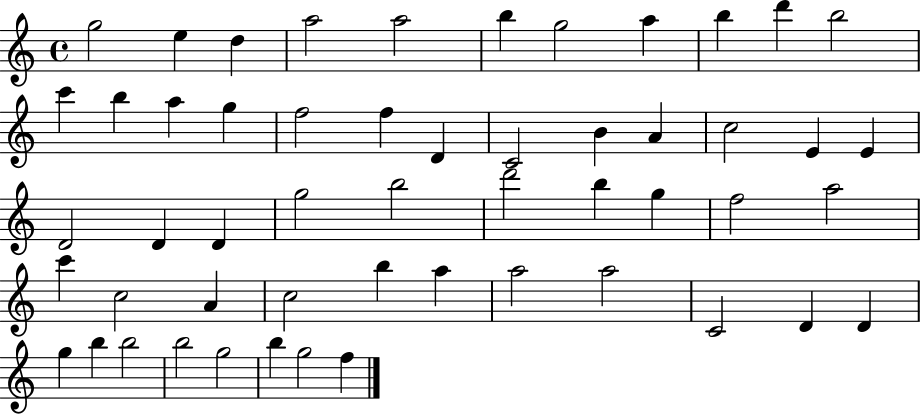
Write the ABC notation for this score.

X:1
T:
M:C
L:1/8
K:C
g4 e2 d2 | a4 a4 | b2 g4 a2 | b2 d'2 b4 |
c'2 b2 a2 g2 | f4 f2 D2 | C4 B2 A2 | c4 E2 E2 |
D4 D2 D2 | g4 b4 | d'4 b2 g2 | f4 a4 |
c'2 c4 A2 | c4 b2 a2 | a4 a4 | C4 D2 D2 |
g2 b2 b4 | b4 g4 | b2 g4 f2 |]